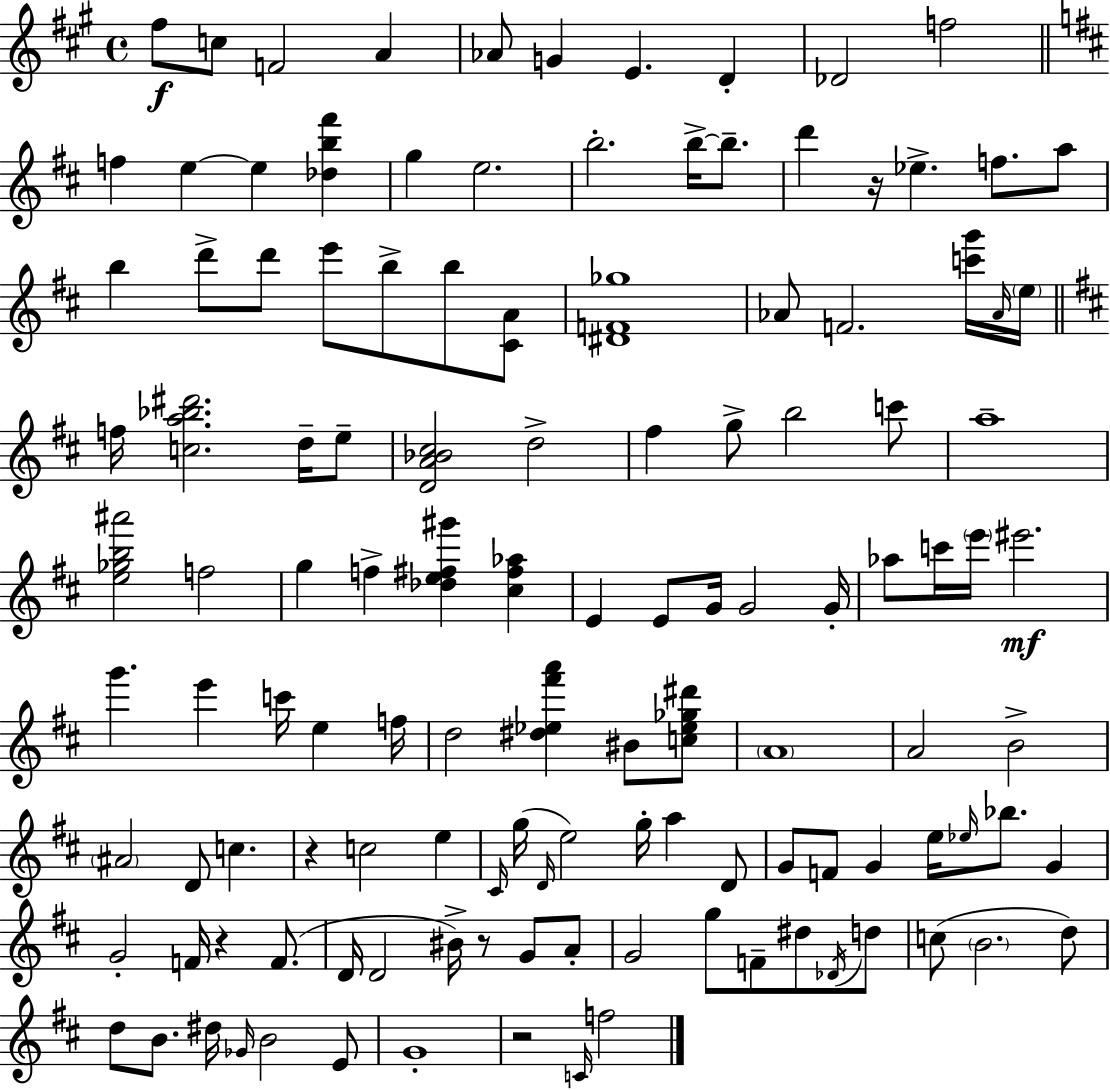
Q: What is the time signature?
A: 4/4